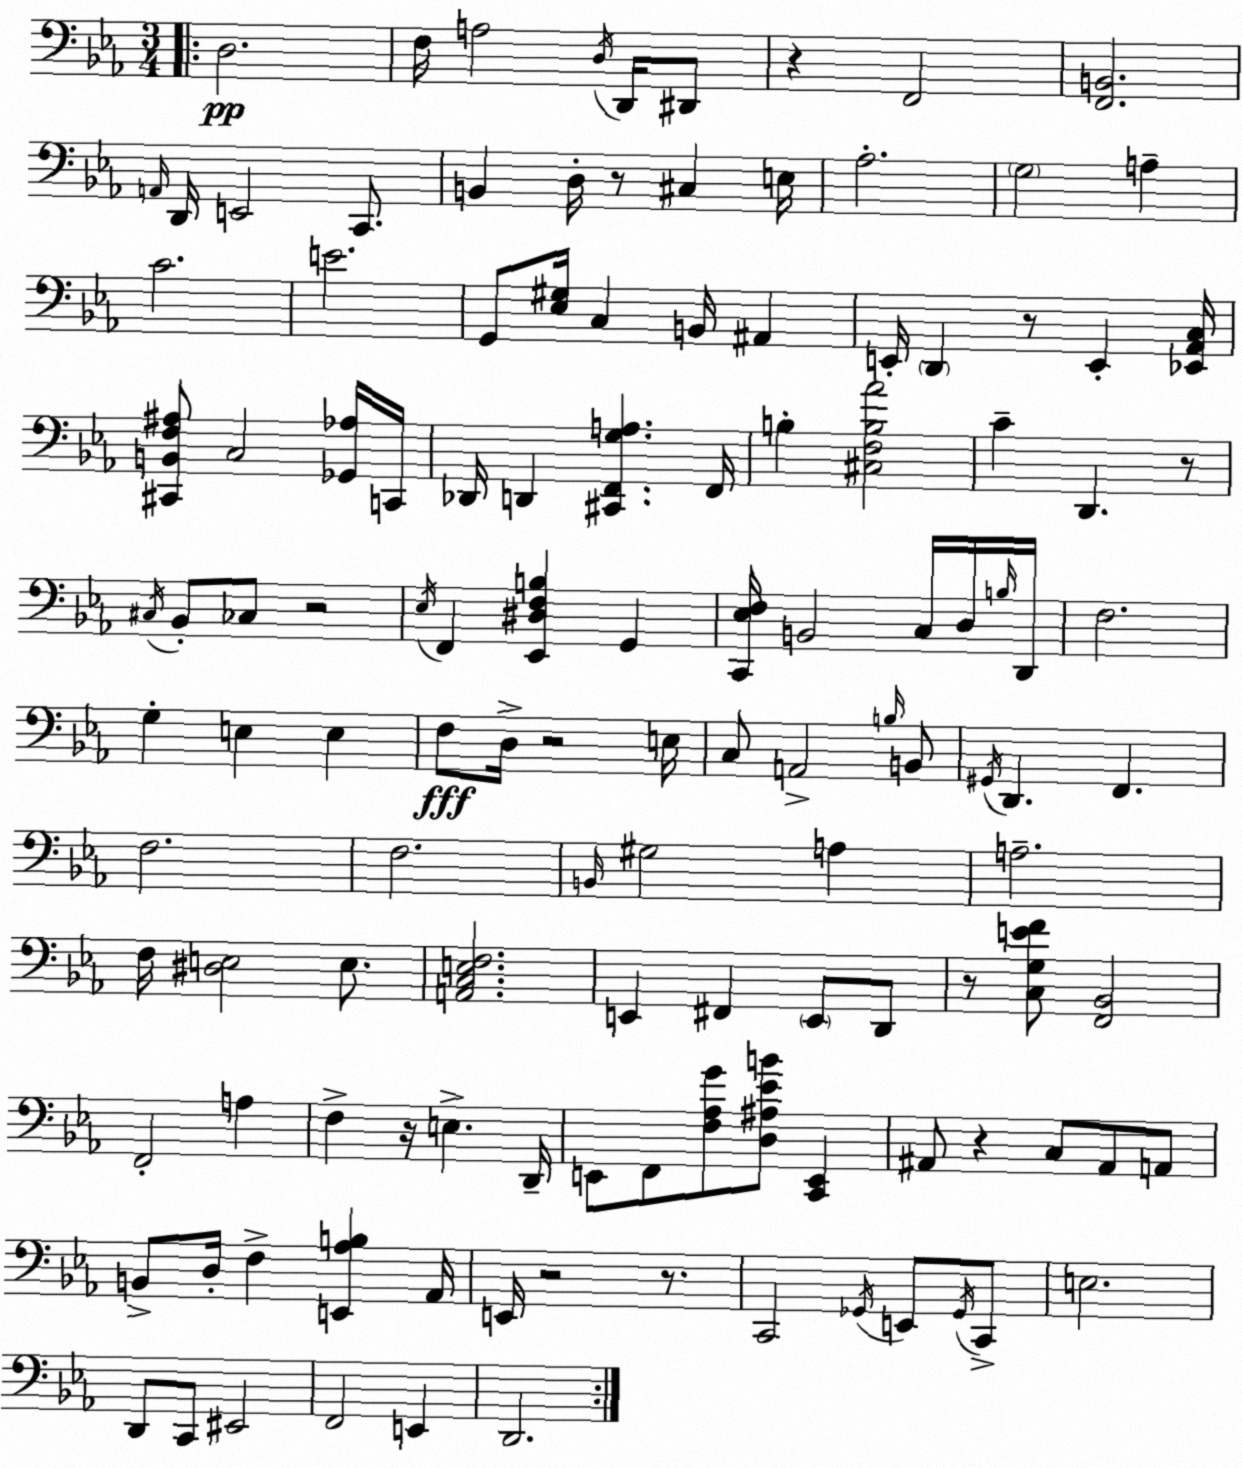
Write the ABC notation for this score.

X:1
T:
M:3/4
L:1/8
K:Eb clef=bass
|: !pp!D,6 | F,/2 =A,4 {/D,/2} D,,/2 ^D,, | z2 F,,4 | [F,,=B,,]6 |
{=A,,/2} D,,/2 =E,,4 C,,3/2 | =B,,2 .D,/2 z ^C,2 =E,/2 | .A,6 | G,4 !tenuto!=A,2 |
C6 | =E6 | G,, [E,^G,]/2 C,2 =B,,/2 ^A,,2 | .=E,,/2 D,,2 z .=E,,2 [_E,,A,,C,]/2 |
[^C,,=B,,F,^A,] =C,4 [_G,,_A,]/2 =C,,/2 | _D,,/2 =D,,2 [^C,,F,,G,=A,]3 F,,/2 | .=B,2 [^C,F,=B,A]4 | !tenuto!C2 D,,3 z |
{/^C,/2} .B,, _C, z4 | {/E,/2} F,,2 [E,,^D,F,=B,]2 G,,2 | [C,,E,F,]/2 =B,,4 C,/2 D,/2 {=B,/2} D,,/2 | F,6 |
.G,2 =E,2 =E,2 | !fff!F, !accent!D,/2 z4 =E,/2 | C, !accent!=A,,4 {=B,/2} =B,, | {/^G,,/2} D,,3 F,,3 |
F,6 | F,6 | {=B,,/2} ^G,4 =A,2 | !tenuto!=A,6 |
F,/2 [^D,=E,]4 =E,3/2 | [=A,,C,=E,F,]6 | =E,,2 ^F,,2 =E,, D,, | z [C,G,=EF] [F,,B,,]4 |
.F,,4 =A,2 | !accent!F,2 z/2 !accent!=E,3 !tenuto!D,,/2 | =E,, F,, [F,A,G] [D,^A,_E=B] [C,,=E,,]2 | ^A,, z2 C, ^A,, =A,, |
!accent!=B,, .D,/2 !accent!F,2 [=E,,A,=B,]2 A,,/2 | =E,,/2 z4 z3/2 | C,,4 {/_G,,/2} =E,, {/_G,,/2} !accent!C,, | =E,6 |
D,, C,, ^E,,4 | F,,4 =E,,2 | D,,6 :|